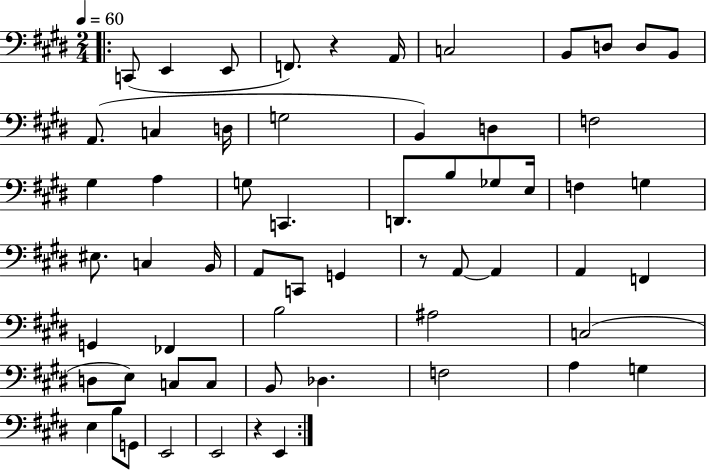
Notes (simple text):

C2/e E2/q E2/e F2/e. R/q A2/s C3/h B2/e D3/e D3/e B2/e A2/e. C3/q D3/s G3/h B2/q D3/q F3/h G#3/q A3/q G3/e C2/q. D2/e. B3/e Gb3/e E3/s F3/q G3/q E#3/e. C3/q B2/s A2/e C2/e G2/q R/e A2/e A2/q A2/q F2/q G2/q Fb2/q B3/h A#3/h C3/h D3/e E3/e C3/e C3/e B2/e Db3/q. F3/h A3/q G3/q E3/q B3/e G2/e E2/h E2/h R/q E2/q